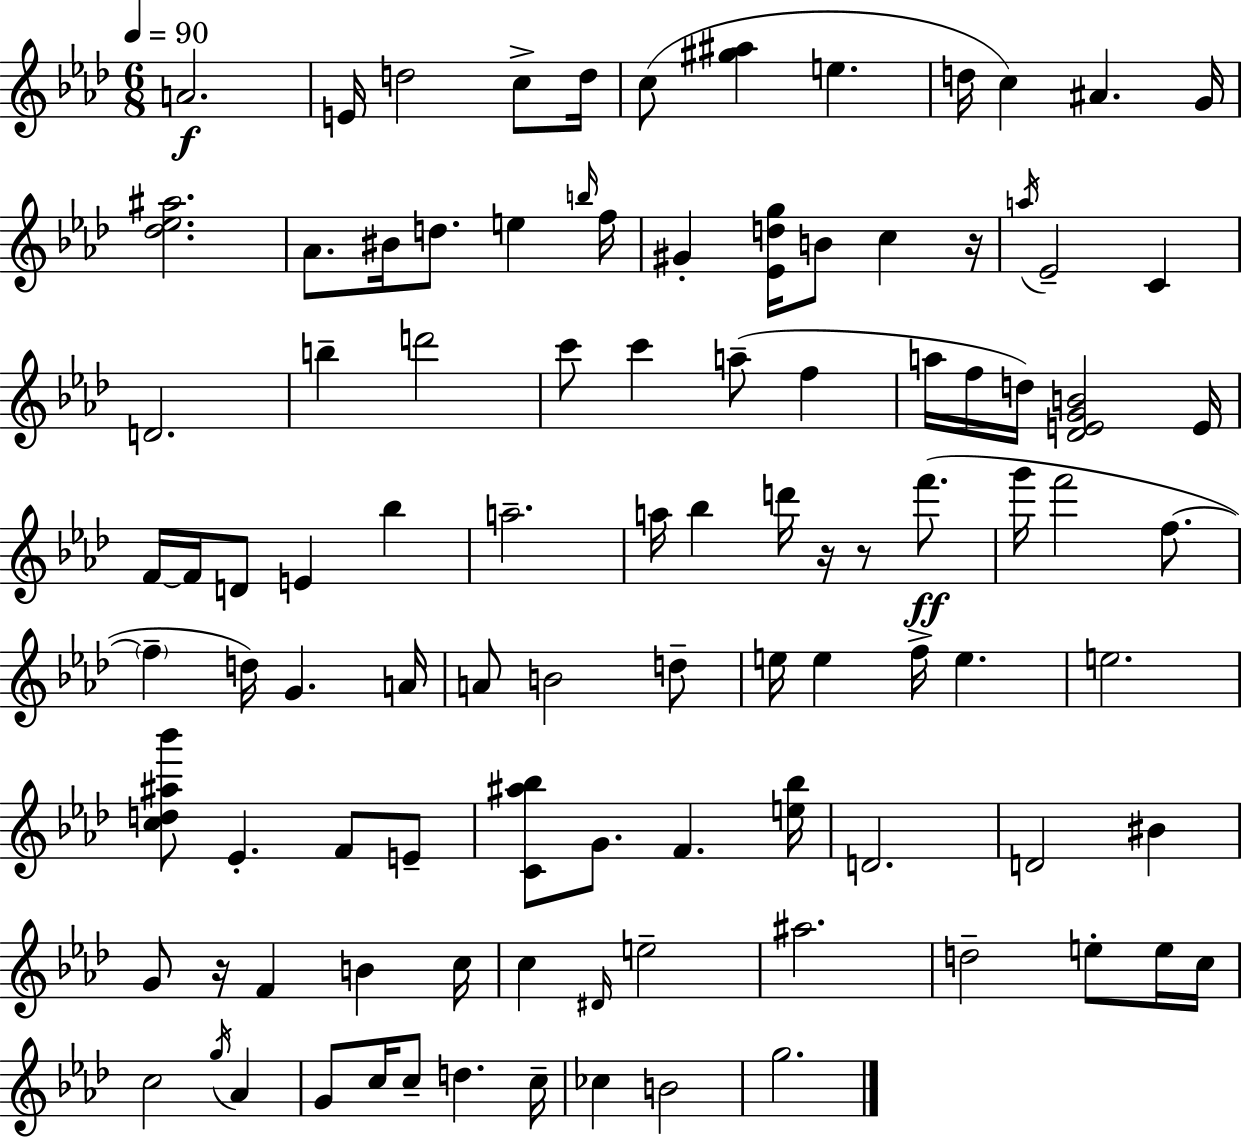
A4/h. E4/s D5/h C5/e D5/s C5/e [G#5,A#5]/q E5/q. D5/s C5/q A#4/q. G4/s [Db5,Eb5,A#5]/h. Ab4/e. B#4/s D5/e. E5/q {B5/s} F5/s G#4/q [Eb4,D5,G5]/s B4/e C5/q R/s {A5/s} Eb4/h C4/q D4/h. B5/q D6/h C6/e C6/q A5/e F5/q A5/s F5/s D5/s [Db4,E4,G4,B4]/h E4/s F4/s F4/s D4/e E4/q Bb5/q A5/h. A5/s Bb5/q D6/s R/s R/e F6/e. G6/s F6/h F5/e. F5/q D5/s G4/q. A4/s A4/e B4/h D5/e E5/s E5/q F5/s E5/q. E5/h. [C5,D5,A#5,Bb6]/e Eb4/q. F4/e E4/e [C4,A#5,Bb5]/e G4/e. F4/q. [E5,Bb5]/s D4/h. D4/h B#4/q G4/e R/s F4/q B4/q C5/s C5/q {D#4/s} E5/h A#5/h. D5/h E5/e E5/s C5/s C5/h {G5/s} Ab4/q G4/e C5/s C5/e D5/q. C5/s Cb5/q B4/h G5/h.